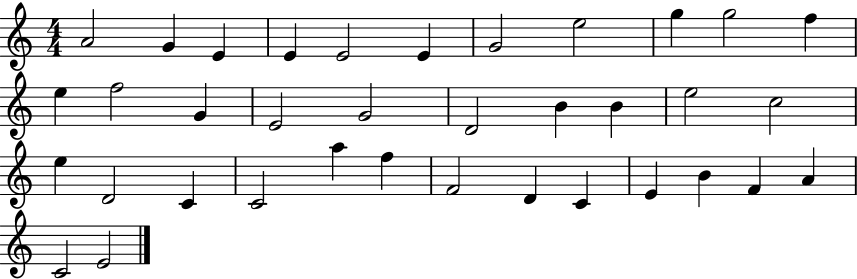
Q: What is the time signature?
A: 4/4